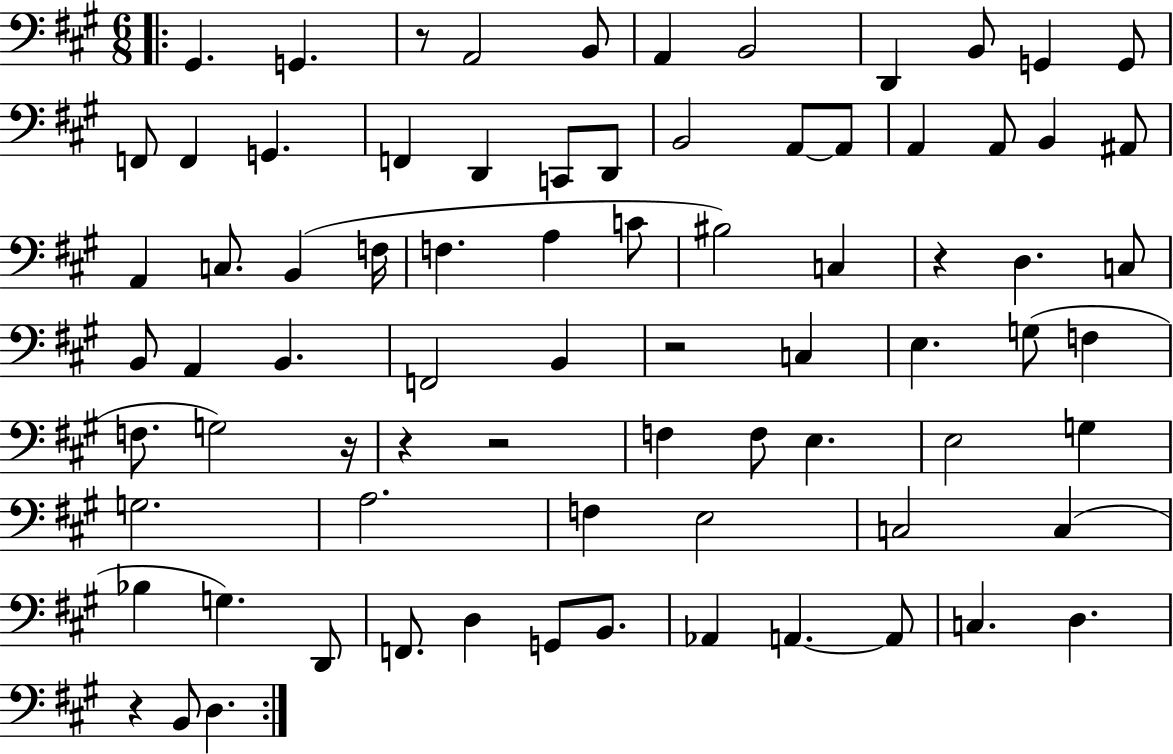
G#2/q. G2/q. R/e A2/h B2/e A2/q B2/h D2/q B2/e G2/q G2/e F2/e F2/q G2/q. F2/q D2/q C2/e D2/e B2/h A2/e A2/e A2/q A2/e B2/q A#2/e A2/q C3/e. B2/q F3/s F3/q. A3/q C4/e B#3/h C3/q R/q D3/q. C3/e B2/e A2/q B2/q. F2/h B2/q R/h C3/q E3/q. G3/e F3/q F3/e. G3/h R/s R/q R/h F3/q F3/e E3/q. E3/h G3/q G3/h. A3/h. F3/q E3/h C3/h C3/q Bb3/q G3/q. D2/e F2/e. D3/q G2/e B2/e. Ab2/q A2/q. A2/e C3/q. D3/q. R/q B2/e D3/q.